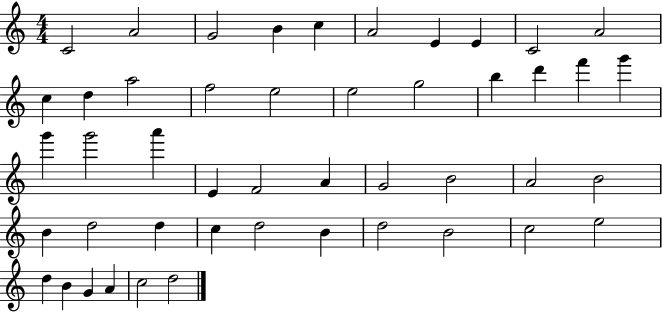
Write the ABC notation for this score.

X:1
T:
M:4/4
L:1/8
K:C
C4 A4 | G4 B2 c2 | A4 E2 E2 | C4 A4 |
c2 d2 a4 | f4 e4 | e4 g4 | b2 d'2 f'2 g'2 |
g'2 g'4 a'2 | E2 F4 A2 | G4 B4 | A4 B4 |
B2 d4 d2 | c2 d4 B2 | d4 B4 | c4 e4 |
d2 B2 G2 A2 | c4 d4 |]